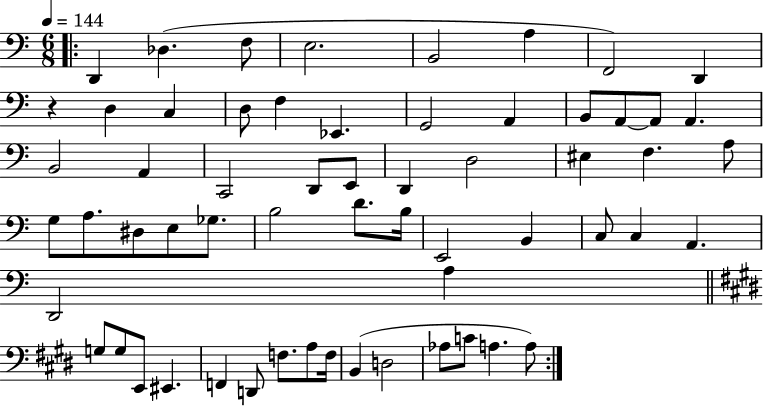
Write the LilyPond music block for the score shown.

{
  \clef bass
  \numericTimeSignature
  \time 6/8
  \key c \major
  \tempo 4 = 144
  \repeat volta 2 { \bar ".|:" d,4 des4.( f8 | e2. | b,2 a4 | f,2) d,4 | \break r4 d4 c4 | d8 f4 ees,4. | g,2 a,4 | b,8 a,8~ a,8 a,4. | \break b,2 a,4 | c,2 d,8 e,8 | d,4 d2 | eis4 f4. a8 | \break g8 a8. dis8 e8 ges8. | b2 d'8. b16 | e,2 b,4 | c8 c4 a,4. | \break d,2 a4 | \bar "||" \break \key e \major g8 g8 e,8 eis,4. | f,4 d,8 f8. a8 f16 | b,4( d2 | aes8 c'8 a4. a8) | \break }
}